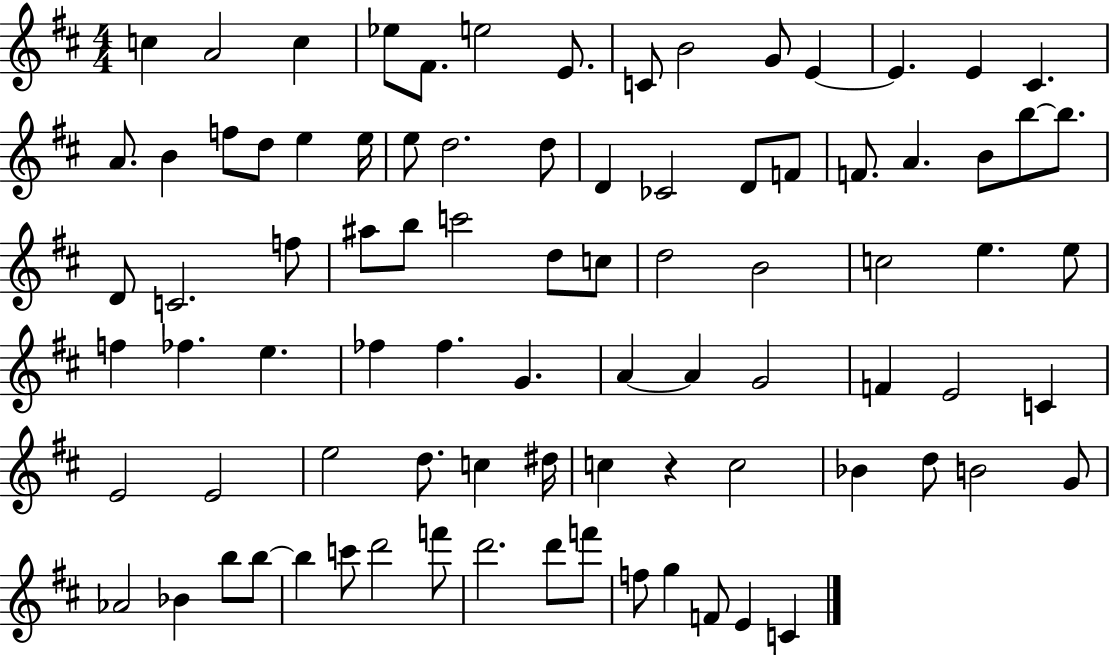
{
  \clef treble
  \numericTimeSignature
  \time 4/4
  \key d \major
  c''4 a'2 c''4 | ees''8 fis'8. e''2 e'8. | c'8 b'2 g'8 e'4~ | e'4. e'4 cis'4. | \break a'8. b'4 f''8 d''8 e''4 e''16 | e''8 d''2. d''8 | d'4 ces'2 d'8 f'8 | f'8. a'4. b'8 b''8~ b''8. | \break d'8 c'2. f''8 | ais''8 b''8 c'''2 d''8 c''8 | d''2 b'2 | c''2 e''4. e''8 | \break f''4 fes''4. e''4. | fes''4 fes''4. g'4. | a'4~ a'4 g'2 | f'4 e'2 c'4 | \break e'2 e'2 | e''2 d''8. c''4 dis''16 | c''4 r4 c''2 | bes'4 d''8 b'2 g'8 | \break aes'2 bes'4 b''8 b''8~ | b''4 c'''8 d'''2 f'''8 | d'''2. d'''8 f'''8 | f''8 g''4 f'8 e'4 c'4 | \break \bar "|."
}